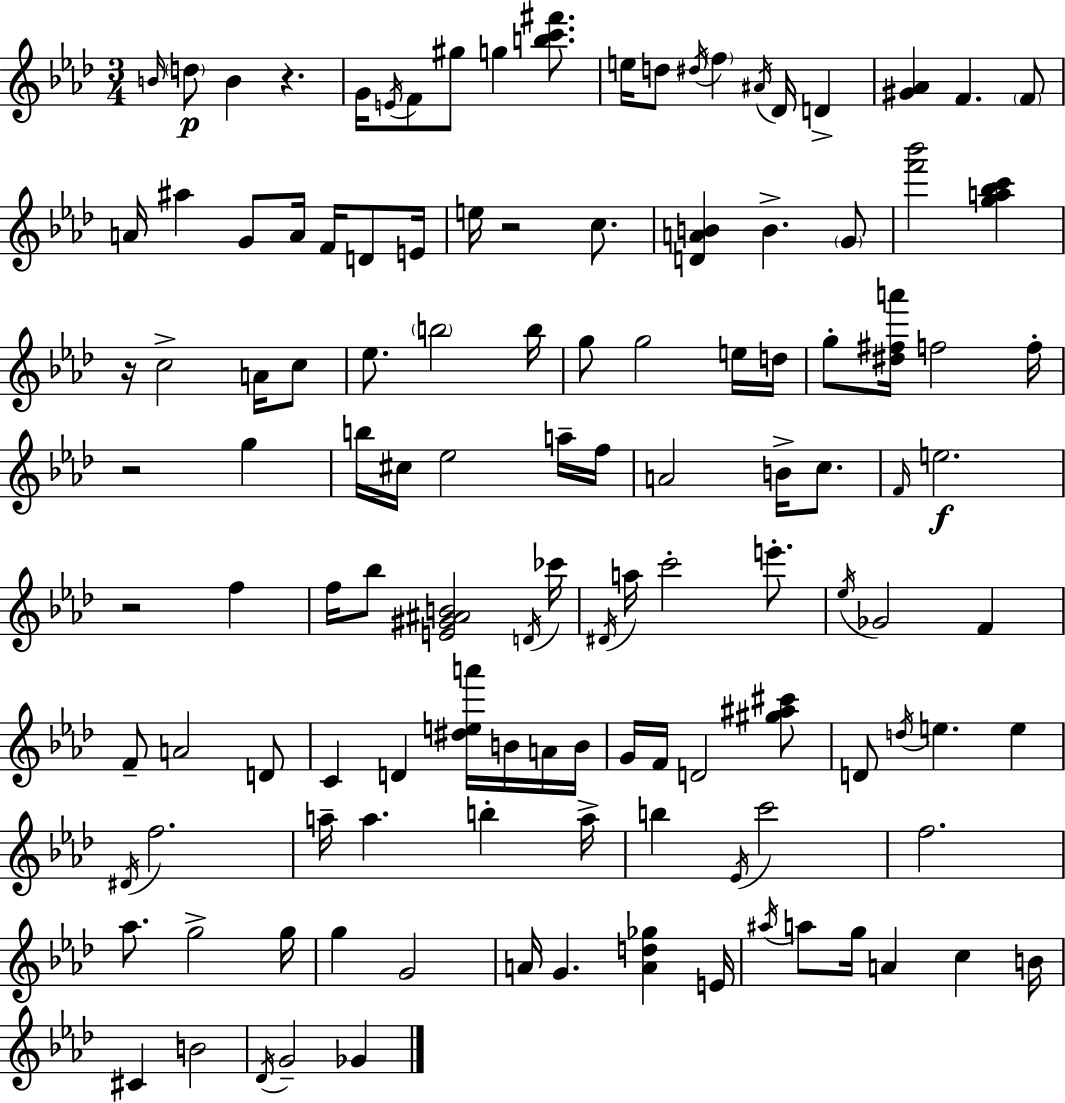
{
  \clef treble
  \numericTimeSignature
  \time 3/4
  \key aes \major
  \grace { b'16 }\p \parenthesize d''8 b'4 r4. | g'16 \acciaccatura { e'16 } f'8 gis''8 g''4 <b'' c''' fis'''>8. | e''16 d''8 \acciaccatura { dis''16 } \parenthesize f''4 \acciaccatura { ais'16 } des'16 d'4-> | <gis' aes'>4 f'4. \parenthesize f'8 | \break a'16 ais''4 g'8 a'16 f'16 d'8 e'16 | e''16 r2 c''8. | <d' a' b'>4 b'4.-> \parenthesize g'8 | <f''' bes'''>2 <g'' a'' bes'' c'''>4 | \break r16 c''2-> a'16 c''8 | ees''8. \parenthesize b''2 b''16 | g''8 g''2 e''16 d''16 | g''8-. <dis'' fis'' a'''>16 f''2 f''16-. | \break r2 g''4 | b''16 cis''16 ees''2 a''16-- f''16 | a'2 b'16-> c''8. | \grace { f'16 } e''2.\f | \break r2 f''4 | f''16 bes''8 <e' gis' ais' b'>2 \acciaccatura { d'16 } ces'''16 | \acciaccatura { dis'16 } a''16 c'''2-. e'''8.-. | \acciaccatura { ees''16 } ges'2 f'4 | \break f'8-- a'2 d'8 | c'4 d'4 <dis'' e'' a'''>16 b'16 a'16 b'16 | g'16 f'16 d'2 <gis'' ais'' cis'''>8 | d'8 \acciaccatura { d''16 } e''4. e''4 | \break \acciaccatura { dis'16 } f''2. | a''16-- a''4. b''4-. a''16-> | b''4 \acciaccatura { ees'16 } c'''2 | f''2. | \break aes''8. g''2-> g''16 | g''4 g'2 | a'16 g'4. <a' d'' ges''>4 e'16 | \acciaccatura { ais''16 } a''8 g''16 a'4 c''4 b'16 | \break cis'4 b'2 | \acciaccatura { des'16 } g'2-- ges'4 | \bar "|."
}